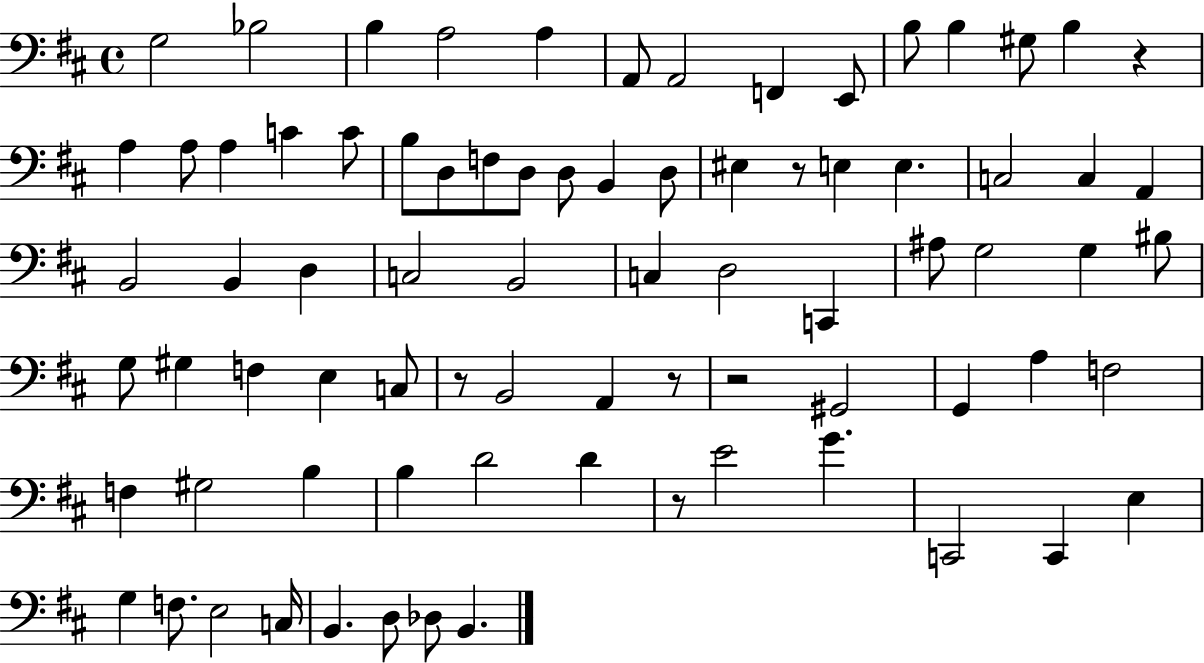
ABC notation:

X:1
T:
M:C
L:1/8
K:D clef=bass
G,4 _B,4 | B,2 A,4 A,2 | A,, A,,4 =F,,2 E,, | B, B,2 ^G, B,2 z2 |
A,2 A, A,2 =C2 =C | B, D, =F, D, D, B,,2 D, | ^E,2 z =E,2 =E,3 | =C,4 =C,2 A,,2 |
B,,4 B,,2 D,2 | =C,4 B,,4 | =C,2 D,4 =C,,2 | ^A, G,4 G,2 ^B, |
G, ^G,2 =F,2 E,2 =C, | z B,,4 A,,2 z | z4 ^G,,4 | G,,2 A,2 =F,4 |
=F,2 ^G,4 B,2 | B,2 D4 D2 | z E4 G3 | =C,,4 =C,,2 E,2 |
G,2 =F,3/2 E,4 =C,/2 | B,,3 D, _D, B,,3 |]